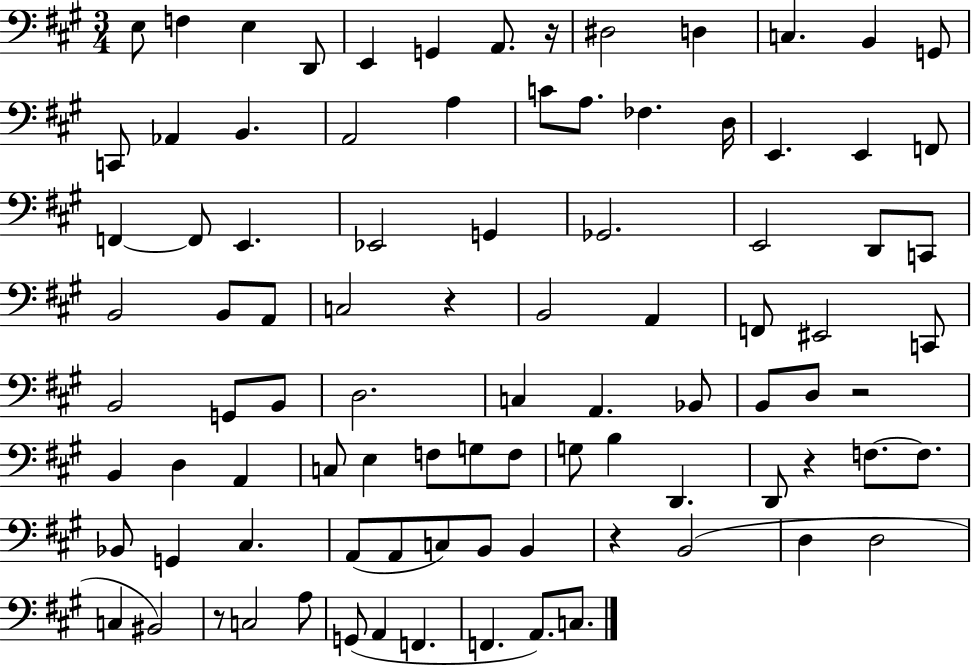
{
  \clef bass
  \numericTimeSignature
  \time 3/4
  \key a \major
  e8 f4 e4 d,8 | e,4 g,4 a,8. r16 | dis2 d4 | c4. b,4 g,8 | \break c,8 aes,4 b,4. | a,2 a4 | c'8 a8. fes4. d16 | e,4. e,4 f,8 | \break f,4~ f,8 e,4. | ees,2 g,4 | ges,2. | e,2 d,8 c,8 | \break b,2 b,8 a,8 | c2 r4 | b,2 a,4 | f,8 eis,2 c,8 | \break b,2 g,8 b,8 | d2. | c4 a,4. bes,8 | b,8 d8 r2 | \break b,4 d4 a,4 | c8 e4 f8 g8 f8 | g8 b4 d,4. | d,8 r4 f8.~ f8. | \break bes,8 g,4 cis4. | a,8( a,8 c8) b,8 b,4 | r4 b,2( | d4 d2 | \break c4 bis,2) | r8 c2 a8 | g,8( a,4 f,4. | f,4. a,8.) c8. | \break \bar "|."
}